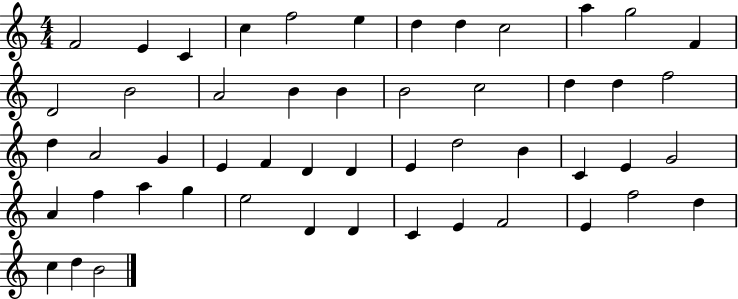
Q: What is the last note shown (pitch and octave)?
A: B4